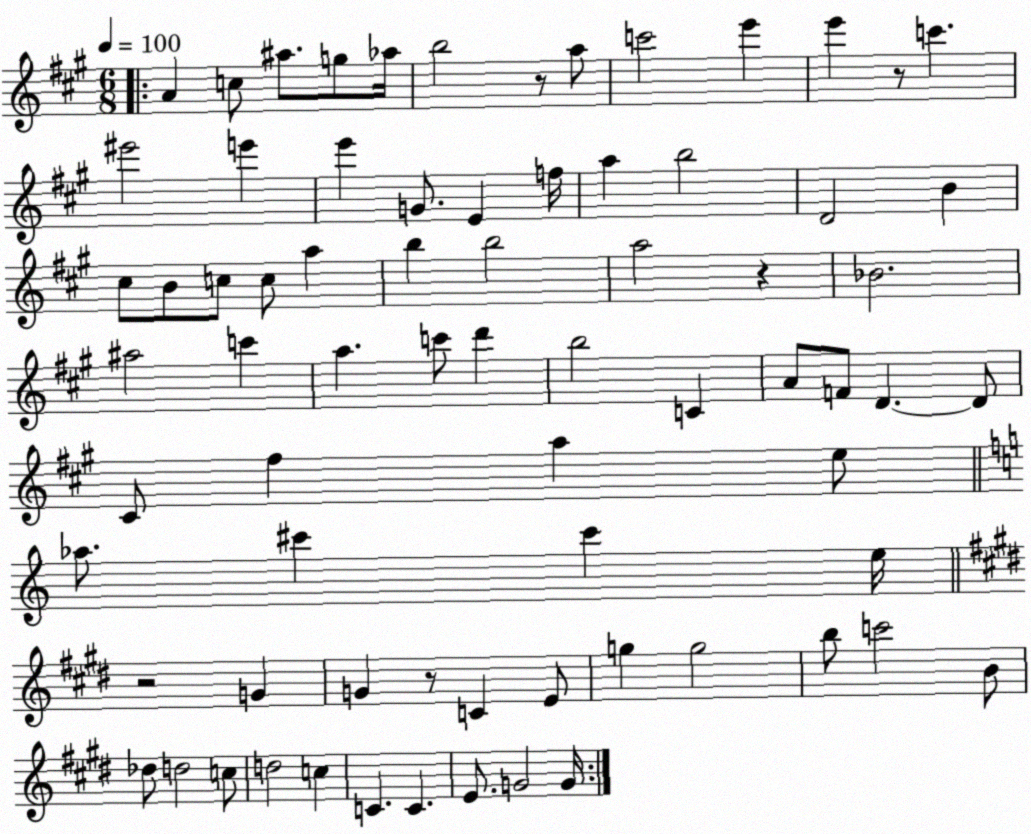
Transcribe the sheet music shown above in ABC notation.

X:1
T:
M:6/8
L:1/8
Q:1/4=100
K:A
|: A2 =c ^a3/2 =g _a/2 | b4 z a | =c'4 e'2 | e'2 z =c'3 |
^e'4 =e'2 | e'2 =G3/2 E2 =f/2 | a2 b4 | D4 B2 |
c B =c =c a2 | b2 b4 | a4 z2 | _B6 |
^a4 =c'2 | a3 =c' d'2 | b4 =C2 | A =F D3- D |
C f2 a2 e ||
K:C
_a3/2 ^c'2 ^c'2 e/2 ||
K:E
z4 =G2 | =G2 z =C2 E | =g2 =g4 | b =c'4 B |
_d =d4 =c | =d4 =c2 | =C3 =C3 | E3/2 =G4 =G/2 :|